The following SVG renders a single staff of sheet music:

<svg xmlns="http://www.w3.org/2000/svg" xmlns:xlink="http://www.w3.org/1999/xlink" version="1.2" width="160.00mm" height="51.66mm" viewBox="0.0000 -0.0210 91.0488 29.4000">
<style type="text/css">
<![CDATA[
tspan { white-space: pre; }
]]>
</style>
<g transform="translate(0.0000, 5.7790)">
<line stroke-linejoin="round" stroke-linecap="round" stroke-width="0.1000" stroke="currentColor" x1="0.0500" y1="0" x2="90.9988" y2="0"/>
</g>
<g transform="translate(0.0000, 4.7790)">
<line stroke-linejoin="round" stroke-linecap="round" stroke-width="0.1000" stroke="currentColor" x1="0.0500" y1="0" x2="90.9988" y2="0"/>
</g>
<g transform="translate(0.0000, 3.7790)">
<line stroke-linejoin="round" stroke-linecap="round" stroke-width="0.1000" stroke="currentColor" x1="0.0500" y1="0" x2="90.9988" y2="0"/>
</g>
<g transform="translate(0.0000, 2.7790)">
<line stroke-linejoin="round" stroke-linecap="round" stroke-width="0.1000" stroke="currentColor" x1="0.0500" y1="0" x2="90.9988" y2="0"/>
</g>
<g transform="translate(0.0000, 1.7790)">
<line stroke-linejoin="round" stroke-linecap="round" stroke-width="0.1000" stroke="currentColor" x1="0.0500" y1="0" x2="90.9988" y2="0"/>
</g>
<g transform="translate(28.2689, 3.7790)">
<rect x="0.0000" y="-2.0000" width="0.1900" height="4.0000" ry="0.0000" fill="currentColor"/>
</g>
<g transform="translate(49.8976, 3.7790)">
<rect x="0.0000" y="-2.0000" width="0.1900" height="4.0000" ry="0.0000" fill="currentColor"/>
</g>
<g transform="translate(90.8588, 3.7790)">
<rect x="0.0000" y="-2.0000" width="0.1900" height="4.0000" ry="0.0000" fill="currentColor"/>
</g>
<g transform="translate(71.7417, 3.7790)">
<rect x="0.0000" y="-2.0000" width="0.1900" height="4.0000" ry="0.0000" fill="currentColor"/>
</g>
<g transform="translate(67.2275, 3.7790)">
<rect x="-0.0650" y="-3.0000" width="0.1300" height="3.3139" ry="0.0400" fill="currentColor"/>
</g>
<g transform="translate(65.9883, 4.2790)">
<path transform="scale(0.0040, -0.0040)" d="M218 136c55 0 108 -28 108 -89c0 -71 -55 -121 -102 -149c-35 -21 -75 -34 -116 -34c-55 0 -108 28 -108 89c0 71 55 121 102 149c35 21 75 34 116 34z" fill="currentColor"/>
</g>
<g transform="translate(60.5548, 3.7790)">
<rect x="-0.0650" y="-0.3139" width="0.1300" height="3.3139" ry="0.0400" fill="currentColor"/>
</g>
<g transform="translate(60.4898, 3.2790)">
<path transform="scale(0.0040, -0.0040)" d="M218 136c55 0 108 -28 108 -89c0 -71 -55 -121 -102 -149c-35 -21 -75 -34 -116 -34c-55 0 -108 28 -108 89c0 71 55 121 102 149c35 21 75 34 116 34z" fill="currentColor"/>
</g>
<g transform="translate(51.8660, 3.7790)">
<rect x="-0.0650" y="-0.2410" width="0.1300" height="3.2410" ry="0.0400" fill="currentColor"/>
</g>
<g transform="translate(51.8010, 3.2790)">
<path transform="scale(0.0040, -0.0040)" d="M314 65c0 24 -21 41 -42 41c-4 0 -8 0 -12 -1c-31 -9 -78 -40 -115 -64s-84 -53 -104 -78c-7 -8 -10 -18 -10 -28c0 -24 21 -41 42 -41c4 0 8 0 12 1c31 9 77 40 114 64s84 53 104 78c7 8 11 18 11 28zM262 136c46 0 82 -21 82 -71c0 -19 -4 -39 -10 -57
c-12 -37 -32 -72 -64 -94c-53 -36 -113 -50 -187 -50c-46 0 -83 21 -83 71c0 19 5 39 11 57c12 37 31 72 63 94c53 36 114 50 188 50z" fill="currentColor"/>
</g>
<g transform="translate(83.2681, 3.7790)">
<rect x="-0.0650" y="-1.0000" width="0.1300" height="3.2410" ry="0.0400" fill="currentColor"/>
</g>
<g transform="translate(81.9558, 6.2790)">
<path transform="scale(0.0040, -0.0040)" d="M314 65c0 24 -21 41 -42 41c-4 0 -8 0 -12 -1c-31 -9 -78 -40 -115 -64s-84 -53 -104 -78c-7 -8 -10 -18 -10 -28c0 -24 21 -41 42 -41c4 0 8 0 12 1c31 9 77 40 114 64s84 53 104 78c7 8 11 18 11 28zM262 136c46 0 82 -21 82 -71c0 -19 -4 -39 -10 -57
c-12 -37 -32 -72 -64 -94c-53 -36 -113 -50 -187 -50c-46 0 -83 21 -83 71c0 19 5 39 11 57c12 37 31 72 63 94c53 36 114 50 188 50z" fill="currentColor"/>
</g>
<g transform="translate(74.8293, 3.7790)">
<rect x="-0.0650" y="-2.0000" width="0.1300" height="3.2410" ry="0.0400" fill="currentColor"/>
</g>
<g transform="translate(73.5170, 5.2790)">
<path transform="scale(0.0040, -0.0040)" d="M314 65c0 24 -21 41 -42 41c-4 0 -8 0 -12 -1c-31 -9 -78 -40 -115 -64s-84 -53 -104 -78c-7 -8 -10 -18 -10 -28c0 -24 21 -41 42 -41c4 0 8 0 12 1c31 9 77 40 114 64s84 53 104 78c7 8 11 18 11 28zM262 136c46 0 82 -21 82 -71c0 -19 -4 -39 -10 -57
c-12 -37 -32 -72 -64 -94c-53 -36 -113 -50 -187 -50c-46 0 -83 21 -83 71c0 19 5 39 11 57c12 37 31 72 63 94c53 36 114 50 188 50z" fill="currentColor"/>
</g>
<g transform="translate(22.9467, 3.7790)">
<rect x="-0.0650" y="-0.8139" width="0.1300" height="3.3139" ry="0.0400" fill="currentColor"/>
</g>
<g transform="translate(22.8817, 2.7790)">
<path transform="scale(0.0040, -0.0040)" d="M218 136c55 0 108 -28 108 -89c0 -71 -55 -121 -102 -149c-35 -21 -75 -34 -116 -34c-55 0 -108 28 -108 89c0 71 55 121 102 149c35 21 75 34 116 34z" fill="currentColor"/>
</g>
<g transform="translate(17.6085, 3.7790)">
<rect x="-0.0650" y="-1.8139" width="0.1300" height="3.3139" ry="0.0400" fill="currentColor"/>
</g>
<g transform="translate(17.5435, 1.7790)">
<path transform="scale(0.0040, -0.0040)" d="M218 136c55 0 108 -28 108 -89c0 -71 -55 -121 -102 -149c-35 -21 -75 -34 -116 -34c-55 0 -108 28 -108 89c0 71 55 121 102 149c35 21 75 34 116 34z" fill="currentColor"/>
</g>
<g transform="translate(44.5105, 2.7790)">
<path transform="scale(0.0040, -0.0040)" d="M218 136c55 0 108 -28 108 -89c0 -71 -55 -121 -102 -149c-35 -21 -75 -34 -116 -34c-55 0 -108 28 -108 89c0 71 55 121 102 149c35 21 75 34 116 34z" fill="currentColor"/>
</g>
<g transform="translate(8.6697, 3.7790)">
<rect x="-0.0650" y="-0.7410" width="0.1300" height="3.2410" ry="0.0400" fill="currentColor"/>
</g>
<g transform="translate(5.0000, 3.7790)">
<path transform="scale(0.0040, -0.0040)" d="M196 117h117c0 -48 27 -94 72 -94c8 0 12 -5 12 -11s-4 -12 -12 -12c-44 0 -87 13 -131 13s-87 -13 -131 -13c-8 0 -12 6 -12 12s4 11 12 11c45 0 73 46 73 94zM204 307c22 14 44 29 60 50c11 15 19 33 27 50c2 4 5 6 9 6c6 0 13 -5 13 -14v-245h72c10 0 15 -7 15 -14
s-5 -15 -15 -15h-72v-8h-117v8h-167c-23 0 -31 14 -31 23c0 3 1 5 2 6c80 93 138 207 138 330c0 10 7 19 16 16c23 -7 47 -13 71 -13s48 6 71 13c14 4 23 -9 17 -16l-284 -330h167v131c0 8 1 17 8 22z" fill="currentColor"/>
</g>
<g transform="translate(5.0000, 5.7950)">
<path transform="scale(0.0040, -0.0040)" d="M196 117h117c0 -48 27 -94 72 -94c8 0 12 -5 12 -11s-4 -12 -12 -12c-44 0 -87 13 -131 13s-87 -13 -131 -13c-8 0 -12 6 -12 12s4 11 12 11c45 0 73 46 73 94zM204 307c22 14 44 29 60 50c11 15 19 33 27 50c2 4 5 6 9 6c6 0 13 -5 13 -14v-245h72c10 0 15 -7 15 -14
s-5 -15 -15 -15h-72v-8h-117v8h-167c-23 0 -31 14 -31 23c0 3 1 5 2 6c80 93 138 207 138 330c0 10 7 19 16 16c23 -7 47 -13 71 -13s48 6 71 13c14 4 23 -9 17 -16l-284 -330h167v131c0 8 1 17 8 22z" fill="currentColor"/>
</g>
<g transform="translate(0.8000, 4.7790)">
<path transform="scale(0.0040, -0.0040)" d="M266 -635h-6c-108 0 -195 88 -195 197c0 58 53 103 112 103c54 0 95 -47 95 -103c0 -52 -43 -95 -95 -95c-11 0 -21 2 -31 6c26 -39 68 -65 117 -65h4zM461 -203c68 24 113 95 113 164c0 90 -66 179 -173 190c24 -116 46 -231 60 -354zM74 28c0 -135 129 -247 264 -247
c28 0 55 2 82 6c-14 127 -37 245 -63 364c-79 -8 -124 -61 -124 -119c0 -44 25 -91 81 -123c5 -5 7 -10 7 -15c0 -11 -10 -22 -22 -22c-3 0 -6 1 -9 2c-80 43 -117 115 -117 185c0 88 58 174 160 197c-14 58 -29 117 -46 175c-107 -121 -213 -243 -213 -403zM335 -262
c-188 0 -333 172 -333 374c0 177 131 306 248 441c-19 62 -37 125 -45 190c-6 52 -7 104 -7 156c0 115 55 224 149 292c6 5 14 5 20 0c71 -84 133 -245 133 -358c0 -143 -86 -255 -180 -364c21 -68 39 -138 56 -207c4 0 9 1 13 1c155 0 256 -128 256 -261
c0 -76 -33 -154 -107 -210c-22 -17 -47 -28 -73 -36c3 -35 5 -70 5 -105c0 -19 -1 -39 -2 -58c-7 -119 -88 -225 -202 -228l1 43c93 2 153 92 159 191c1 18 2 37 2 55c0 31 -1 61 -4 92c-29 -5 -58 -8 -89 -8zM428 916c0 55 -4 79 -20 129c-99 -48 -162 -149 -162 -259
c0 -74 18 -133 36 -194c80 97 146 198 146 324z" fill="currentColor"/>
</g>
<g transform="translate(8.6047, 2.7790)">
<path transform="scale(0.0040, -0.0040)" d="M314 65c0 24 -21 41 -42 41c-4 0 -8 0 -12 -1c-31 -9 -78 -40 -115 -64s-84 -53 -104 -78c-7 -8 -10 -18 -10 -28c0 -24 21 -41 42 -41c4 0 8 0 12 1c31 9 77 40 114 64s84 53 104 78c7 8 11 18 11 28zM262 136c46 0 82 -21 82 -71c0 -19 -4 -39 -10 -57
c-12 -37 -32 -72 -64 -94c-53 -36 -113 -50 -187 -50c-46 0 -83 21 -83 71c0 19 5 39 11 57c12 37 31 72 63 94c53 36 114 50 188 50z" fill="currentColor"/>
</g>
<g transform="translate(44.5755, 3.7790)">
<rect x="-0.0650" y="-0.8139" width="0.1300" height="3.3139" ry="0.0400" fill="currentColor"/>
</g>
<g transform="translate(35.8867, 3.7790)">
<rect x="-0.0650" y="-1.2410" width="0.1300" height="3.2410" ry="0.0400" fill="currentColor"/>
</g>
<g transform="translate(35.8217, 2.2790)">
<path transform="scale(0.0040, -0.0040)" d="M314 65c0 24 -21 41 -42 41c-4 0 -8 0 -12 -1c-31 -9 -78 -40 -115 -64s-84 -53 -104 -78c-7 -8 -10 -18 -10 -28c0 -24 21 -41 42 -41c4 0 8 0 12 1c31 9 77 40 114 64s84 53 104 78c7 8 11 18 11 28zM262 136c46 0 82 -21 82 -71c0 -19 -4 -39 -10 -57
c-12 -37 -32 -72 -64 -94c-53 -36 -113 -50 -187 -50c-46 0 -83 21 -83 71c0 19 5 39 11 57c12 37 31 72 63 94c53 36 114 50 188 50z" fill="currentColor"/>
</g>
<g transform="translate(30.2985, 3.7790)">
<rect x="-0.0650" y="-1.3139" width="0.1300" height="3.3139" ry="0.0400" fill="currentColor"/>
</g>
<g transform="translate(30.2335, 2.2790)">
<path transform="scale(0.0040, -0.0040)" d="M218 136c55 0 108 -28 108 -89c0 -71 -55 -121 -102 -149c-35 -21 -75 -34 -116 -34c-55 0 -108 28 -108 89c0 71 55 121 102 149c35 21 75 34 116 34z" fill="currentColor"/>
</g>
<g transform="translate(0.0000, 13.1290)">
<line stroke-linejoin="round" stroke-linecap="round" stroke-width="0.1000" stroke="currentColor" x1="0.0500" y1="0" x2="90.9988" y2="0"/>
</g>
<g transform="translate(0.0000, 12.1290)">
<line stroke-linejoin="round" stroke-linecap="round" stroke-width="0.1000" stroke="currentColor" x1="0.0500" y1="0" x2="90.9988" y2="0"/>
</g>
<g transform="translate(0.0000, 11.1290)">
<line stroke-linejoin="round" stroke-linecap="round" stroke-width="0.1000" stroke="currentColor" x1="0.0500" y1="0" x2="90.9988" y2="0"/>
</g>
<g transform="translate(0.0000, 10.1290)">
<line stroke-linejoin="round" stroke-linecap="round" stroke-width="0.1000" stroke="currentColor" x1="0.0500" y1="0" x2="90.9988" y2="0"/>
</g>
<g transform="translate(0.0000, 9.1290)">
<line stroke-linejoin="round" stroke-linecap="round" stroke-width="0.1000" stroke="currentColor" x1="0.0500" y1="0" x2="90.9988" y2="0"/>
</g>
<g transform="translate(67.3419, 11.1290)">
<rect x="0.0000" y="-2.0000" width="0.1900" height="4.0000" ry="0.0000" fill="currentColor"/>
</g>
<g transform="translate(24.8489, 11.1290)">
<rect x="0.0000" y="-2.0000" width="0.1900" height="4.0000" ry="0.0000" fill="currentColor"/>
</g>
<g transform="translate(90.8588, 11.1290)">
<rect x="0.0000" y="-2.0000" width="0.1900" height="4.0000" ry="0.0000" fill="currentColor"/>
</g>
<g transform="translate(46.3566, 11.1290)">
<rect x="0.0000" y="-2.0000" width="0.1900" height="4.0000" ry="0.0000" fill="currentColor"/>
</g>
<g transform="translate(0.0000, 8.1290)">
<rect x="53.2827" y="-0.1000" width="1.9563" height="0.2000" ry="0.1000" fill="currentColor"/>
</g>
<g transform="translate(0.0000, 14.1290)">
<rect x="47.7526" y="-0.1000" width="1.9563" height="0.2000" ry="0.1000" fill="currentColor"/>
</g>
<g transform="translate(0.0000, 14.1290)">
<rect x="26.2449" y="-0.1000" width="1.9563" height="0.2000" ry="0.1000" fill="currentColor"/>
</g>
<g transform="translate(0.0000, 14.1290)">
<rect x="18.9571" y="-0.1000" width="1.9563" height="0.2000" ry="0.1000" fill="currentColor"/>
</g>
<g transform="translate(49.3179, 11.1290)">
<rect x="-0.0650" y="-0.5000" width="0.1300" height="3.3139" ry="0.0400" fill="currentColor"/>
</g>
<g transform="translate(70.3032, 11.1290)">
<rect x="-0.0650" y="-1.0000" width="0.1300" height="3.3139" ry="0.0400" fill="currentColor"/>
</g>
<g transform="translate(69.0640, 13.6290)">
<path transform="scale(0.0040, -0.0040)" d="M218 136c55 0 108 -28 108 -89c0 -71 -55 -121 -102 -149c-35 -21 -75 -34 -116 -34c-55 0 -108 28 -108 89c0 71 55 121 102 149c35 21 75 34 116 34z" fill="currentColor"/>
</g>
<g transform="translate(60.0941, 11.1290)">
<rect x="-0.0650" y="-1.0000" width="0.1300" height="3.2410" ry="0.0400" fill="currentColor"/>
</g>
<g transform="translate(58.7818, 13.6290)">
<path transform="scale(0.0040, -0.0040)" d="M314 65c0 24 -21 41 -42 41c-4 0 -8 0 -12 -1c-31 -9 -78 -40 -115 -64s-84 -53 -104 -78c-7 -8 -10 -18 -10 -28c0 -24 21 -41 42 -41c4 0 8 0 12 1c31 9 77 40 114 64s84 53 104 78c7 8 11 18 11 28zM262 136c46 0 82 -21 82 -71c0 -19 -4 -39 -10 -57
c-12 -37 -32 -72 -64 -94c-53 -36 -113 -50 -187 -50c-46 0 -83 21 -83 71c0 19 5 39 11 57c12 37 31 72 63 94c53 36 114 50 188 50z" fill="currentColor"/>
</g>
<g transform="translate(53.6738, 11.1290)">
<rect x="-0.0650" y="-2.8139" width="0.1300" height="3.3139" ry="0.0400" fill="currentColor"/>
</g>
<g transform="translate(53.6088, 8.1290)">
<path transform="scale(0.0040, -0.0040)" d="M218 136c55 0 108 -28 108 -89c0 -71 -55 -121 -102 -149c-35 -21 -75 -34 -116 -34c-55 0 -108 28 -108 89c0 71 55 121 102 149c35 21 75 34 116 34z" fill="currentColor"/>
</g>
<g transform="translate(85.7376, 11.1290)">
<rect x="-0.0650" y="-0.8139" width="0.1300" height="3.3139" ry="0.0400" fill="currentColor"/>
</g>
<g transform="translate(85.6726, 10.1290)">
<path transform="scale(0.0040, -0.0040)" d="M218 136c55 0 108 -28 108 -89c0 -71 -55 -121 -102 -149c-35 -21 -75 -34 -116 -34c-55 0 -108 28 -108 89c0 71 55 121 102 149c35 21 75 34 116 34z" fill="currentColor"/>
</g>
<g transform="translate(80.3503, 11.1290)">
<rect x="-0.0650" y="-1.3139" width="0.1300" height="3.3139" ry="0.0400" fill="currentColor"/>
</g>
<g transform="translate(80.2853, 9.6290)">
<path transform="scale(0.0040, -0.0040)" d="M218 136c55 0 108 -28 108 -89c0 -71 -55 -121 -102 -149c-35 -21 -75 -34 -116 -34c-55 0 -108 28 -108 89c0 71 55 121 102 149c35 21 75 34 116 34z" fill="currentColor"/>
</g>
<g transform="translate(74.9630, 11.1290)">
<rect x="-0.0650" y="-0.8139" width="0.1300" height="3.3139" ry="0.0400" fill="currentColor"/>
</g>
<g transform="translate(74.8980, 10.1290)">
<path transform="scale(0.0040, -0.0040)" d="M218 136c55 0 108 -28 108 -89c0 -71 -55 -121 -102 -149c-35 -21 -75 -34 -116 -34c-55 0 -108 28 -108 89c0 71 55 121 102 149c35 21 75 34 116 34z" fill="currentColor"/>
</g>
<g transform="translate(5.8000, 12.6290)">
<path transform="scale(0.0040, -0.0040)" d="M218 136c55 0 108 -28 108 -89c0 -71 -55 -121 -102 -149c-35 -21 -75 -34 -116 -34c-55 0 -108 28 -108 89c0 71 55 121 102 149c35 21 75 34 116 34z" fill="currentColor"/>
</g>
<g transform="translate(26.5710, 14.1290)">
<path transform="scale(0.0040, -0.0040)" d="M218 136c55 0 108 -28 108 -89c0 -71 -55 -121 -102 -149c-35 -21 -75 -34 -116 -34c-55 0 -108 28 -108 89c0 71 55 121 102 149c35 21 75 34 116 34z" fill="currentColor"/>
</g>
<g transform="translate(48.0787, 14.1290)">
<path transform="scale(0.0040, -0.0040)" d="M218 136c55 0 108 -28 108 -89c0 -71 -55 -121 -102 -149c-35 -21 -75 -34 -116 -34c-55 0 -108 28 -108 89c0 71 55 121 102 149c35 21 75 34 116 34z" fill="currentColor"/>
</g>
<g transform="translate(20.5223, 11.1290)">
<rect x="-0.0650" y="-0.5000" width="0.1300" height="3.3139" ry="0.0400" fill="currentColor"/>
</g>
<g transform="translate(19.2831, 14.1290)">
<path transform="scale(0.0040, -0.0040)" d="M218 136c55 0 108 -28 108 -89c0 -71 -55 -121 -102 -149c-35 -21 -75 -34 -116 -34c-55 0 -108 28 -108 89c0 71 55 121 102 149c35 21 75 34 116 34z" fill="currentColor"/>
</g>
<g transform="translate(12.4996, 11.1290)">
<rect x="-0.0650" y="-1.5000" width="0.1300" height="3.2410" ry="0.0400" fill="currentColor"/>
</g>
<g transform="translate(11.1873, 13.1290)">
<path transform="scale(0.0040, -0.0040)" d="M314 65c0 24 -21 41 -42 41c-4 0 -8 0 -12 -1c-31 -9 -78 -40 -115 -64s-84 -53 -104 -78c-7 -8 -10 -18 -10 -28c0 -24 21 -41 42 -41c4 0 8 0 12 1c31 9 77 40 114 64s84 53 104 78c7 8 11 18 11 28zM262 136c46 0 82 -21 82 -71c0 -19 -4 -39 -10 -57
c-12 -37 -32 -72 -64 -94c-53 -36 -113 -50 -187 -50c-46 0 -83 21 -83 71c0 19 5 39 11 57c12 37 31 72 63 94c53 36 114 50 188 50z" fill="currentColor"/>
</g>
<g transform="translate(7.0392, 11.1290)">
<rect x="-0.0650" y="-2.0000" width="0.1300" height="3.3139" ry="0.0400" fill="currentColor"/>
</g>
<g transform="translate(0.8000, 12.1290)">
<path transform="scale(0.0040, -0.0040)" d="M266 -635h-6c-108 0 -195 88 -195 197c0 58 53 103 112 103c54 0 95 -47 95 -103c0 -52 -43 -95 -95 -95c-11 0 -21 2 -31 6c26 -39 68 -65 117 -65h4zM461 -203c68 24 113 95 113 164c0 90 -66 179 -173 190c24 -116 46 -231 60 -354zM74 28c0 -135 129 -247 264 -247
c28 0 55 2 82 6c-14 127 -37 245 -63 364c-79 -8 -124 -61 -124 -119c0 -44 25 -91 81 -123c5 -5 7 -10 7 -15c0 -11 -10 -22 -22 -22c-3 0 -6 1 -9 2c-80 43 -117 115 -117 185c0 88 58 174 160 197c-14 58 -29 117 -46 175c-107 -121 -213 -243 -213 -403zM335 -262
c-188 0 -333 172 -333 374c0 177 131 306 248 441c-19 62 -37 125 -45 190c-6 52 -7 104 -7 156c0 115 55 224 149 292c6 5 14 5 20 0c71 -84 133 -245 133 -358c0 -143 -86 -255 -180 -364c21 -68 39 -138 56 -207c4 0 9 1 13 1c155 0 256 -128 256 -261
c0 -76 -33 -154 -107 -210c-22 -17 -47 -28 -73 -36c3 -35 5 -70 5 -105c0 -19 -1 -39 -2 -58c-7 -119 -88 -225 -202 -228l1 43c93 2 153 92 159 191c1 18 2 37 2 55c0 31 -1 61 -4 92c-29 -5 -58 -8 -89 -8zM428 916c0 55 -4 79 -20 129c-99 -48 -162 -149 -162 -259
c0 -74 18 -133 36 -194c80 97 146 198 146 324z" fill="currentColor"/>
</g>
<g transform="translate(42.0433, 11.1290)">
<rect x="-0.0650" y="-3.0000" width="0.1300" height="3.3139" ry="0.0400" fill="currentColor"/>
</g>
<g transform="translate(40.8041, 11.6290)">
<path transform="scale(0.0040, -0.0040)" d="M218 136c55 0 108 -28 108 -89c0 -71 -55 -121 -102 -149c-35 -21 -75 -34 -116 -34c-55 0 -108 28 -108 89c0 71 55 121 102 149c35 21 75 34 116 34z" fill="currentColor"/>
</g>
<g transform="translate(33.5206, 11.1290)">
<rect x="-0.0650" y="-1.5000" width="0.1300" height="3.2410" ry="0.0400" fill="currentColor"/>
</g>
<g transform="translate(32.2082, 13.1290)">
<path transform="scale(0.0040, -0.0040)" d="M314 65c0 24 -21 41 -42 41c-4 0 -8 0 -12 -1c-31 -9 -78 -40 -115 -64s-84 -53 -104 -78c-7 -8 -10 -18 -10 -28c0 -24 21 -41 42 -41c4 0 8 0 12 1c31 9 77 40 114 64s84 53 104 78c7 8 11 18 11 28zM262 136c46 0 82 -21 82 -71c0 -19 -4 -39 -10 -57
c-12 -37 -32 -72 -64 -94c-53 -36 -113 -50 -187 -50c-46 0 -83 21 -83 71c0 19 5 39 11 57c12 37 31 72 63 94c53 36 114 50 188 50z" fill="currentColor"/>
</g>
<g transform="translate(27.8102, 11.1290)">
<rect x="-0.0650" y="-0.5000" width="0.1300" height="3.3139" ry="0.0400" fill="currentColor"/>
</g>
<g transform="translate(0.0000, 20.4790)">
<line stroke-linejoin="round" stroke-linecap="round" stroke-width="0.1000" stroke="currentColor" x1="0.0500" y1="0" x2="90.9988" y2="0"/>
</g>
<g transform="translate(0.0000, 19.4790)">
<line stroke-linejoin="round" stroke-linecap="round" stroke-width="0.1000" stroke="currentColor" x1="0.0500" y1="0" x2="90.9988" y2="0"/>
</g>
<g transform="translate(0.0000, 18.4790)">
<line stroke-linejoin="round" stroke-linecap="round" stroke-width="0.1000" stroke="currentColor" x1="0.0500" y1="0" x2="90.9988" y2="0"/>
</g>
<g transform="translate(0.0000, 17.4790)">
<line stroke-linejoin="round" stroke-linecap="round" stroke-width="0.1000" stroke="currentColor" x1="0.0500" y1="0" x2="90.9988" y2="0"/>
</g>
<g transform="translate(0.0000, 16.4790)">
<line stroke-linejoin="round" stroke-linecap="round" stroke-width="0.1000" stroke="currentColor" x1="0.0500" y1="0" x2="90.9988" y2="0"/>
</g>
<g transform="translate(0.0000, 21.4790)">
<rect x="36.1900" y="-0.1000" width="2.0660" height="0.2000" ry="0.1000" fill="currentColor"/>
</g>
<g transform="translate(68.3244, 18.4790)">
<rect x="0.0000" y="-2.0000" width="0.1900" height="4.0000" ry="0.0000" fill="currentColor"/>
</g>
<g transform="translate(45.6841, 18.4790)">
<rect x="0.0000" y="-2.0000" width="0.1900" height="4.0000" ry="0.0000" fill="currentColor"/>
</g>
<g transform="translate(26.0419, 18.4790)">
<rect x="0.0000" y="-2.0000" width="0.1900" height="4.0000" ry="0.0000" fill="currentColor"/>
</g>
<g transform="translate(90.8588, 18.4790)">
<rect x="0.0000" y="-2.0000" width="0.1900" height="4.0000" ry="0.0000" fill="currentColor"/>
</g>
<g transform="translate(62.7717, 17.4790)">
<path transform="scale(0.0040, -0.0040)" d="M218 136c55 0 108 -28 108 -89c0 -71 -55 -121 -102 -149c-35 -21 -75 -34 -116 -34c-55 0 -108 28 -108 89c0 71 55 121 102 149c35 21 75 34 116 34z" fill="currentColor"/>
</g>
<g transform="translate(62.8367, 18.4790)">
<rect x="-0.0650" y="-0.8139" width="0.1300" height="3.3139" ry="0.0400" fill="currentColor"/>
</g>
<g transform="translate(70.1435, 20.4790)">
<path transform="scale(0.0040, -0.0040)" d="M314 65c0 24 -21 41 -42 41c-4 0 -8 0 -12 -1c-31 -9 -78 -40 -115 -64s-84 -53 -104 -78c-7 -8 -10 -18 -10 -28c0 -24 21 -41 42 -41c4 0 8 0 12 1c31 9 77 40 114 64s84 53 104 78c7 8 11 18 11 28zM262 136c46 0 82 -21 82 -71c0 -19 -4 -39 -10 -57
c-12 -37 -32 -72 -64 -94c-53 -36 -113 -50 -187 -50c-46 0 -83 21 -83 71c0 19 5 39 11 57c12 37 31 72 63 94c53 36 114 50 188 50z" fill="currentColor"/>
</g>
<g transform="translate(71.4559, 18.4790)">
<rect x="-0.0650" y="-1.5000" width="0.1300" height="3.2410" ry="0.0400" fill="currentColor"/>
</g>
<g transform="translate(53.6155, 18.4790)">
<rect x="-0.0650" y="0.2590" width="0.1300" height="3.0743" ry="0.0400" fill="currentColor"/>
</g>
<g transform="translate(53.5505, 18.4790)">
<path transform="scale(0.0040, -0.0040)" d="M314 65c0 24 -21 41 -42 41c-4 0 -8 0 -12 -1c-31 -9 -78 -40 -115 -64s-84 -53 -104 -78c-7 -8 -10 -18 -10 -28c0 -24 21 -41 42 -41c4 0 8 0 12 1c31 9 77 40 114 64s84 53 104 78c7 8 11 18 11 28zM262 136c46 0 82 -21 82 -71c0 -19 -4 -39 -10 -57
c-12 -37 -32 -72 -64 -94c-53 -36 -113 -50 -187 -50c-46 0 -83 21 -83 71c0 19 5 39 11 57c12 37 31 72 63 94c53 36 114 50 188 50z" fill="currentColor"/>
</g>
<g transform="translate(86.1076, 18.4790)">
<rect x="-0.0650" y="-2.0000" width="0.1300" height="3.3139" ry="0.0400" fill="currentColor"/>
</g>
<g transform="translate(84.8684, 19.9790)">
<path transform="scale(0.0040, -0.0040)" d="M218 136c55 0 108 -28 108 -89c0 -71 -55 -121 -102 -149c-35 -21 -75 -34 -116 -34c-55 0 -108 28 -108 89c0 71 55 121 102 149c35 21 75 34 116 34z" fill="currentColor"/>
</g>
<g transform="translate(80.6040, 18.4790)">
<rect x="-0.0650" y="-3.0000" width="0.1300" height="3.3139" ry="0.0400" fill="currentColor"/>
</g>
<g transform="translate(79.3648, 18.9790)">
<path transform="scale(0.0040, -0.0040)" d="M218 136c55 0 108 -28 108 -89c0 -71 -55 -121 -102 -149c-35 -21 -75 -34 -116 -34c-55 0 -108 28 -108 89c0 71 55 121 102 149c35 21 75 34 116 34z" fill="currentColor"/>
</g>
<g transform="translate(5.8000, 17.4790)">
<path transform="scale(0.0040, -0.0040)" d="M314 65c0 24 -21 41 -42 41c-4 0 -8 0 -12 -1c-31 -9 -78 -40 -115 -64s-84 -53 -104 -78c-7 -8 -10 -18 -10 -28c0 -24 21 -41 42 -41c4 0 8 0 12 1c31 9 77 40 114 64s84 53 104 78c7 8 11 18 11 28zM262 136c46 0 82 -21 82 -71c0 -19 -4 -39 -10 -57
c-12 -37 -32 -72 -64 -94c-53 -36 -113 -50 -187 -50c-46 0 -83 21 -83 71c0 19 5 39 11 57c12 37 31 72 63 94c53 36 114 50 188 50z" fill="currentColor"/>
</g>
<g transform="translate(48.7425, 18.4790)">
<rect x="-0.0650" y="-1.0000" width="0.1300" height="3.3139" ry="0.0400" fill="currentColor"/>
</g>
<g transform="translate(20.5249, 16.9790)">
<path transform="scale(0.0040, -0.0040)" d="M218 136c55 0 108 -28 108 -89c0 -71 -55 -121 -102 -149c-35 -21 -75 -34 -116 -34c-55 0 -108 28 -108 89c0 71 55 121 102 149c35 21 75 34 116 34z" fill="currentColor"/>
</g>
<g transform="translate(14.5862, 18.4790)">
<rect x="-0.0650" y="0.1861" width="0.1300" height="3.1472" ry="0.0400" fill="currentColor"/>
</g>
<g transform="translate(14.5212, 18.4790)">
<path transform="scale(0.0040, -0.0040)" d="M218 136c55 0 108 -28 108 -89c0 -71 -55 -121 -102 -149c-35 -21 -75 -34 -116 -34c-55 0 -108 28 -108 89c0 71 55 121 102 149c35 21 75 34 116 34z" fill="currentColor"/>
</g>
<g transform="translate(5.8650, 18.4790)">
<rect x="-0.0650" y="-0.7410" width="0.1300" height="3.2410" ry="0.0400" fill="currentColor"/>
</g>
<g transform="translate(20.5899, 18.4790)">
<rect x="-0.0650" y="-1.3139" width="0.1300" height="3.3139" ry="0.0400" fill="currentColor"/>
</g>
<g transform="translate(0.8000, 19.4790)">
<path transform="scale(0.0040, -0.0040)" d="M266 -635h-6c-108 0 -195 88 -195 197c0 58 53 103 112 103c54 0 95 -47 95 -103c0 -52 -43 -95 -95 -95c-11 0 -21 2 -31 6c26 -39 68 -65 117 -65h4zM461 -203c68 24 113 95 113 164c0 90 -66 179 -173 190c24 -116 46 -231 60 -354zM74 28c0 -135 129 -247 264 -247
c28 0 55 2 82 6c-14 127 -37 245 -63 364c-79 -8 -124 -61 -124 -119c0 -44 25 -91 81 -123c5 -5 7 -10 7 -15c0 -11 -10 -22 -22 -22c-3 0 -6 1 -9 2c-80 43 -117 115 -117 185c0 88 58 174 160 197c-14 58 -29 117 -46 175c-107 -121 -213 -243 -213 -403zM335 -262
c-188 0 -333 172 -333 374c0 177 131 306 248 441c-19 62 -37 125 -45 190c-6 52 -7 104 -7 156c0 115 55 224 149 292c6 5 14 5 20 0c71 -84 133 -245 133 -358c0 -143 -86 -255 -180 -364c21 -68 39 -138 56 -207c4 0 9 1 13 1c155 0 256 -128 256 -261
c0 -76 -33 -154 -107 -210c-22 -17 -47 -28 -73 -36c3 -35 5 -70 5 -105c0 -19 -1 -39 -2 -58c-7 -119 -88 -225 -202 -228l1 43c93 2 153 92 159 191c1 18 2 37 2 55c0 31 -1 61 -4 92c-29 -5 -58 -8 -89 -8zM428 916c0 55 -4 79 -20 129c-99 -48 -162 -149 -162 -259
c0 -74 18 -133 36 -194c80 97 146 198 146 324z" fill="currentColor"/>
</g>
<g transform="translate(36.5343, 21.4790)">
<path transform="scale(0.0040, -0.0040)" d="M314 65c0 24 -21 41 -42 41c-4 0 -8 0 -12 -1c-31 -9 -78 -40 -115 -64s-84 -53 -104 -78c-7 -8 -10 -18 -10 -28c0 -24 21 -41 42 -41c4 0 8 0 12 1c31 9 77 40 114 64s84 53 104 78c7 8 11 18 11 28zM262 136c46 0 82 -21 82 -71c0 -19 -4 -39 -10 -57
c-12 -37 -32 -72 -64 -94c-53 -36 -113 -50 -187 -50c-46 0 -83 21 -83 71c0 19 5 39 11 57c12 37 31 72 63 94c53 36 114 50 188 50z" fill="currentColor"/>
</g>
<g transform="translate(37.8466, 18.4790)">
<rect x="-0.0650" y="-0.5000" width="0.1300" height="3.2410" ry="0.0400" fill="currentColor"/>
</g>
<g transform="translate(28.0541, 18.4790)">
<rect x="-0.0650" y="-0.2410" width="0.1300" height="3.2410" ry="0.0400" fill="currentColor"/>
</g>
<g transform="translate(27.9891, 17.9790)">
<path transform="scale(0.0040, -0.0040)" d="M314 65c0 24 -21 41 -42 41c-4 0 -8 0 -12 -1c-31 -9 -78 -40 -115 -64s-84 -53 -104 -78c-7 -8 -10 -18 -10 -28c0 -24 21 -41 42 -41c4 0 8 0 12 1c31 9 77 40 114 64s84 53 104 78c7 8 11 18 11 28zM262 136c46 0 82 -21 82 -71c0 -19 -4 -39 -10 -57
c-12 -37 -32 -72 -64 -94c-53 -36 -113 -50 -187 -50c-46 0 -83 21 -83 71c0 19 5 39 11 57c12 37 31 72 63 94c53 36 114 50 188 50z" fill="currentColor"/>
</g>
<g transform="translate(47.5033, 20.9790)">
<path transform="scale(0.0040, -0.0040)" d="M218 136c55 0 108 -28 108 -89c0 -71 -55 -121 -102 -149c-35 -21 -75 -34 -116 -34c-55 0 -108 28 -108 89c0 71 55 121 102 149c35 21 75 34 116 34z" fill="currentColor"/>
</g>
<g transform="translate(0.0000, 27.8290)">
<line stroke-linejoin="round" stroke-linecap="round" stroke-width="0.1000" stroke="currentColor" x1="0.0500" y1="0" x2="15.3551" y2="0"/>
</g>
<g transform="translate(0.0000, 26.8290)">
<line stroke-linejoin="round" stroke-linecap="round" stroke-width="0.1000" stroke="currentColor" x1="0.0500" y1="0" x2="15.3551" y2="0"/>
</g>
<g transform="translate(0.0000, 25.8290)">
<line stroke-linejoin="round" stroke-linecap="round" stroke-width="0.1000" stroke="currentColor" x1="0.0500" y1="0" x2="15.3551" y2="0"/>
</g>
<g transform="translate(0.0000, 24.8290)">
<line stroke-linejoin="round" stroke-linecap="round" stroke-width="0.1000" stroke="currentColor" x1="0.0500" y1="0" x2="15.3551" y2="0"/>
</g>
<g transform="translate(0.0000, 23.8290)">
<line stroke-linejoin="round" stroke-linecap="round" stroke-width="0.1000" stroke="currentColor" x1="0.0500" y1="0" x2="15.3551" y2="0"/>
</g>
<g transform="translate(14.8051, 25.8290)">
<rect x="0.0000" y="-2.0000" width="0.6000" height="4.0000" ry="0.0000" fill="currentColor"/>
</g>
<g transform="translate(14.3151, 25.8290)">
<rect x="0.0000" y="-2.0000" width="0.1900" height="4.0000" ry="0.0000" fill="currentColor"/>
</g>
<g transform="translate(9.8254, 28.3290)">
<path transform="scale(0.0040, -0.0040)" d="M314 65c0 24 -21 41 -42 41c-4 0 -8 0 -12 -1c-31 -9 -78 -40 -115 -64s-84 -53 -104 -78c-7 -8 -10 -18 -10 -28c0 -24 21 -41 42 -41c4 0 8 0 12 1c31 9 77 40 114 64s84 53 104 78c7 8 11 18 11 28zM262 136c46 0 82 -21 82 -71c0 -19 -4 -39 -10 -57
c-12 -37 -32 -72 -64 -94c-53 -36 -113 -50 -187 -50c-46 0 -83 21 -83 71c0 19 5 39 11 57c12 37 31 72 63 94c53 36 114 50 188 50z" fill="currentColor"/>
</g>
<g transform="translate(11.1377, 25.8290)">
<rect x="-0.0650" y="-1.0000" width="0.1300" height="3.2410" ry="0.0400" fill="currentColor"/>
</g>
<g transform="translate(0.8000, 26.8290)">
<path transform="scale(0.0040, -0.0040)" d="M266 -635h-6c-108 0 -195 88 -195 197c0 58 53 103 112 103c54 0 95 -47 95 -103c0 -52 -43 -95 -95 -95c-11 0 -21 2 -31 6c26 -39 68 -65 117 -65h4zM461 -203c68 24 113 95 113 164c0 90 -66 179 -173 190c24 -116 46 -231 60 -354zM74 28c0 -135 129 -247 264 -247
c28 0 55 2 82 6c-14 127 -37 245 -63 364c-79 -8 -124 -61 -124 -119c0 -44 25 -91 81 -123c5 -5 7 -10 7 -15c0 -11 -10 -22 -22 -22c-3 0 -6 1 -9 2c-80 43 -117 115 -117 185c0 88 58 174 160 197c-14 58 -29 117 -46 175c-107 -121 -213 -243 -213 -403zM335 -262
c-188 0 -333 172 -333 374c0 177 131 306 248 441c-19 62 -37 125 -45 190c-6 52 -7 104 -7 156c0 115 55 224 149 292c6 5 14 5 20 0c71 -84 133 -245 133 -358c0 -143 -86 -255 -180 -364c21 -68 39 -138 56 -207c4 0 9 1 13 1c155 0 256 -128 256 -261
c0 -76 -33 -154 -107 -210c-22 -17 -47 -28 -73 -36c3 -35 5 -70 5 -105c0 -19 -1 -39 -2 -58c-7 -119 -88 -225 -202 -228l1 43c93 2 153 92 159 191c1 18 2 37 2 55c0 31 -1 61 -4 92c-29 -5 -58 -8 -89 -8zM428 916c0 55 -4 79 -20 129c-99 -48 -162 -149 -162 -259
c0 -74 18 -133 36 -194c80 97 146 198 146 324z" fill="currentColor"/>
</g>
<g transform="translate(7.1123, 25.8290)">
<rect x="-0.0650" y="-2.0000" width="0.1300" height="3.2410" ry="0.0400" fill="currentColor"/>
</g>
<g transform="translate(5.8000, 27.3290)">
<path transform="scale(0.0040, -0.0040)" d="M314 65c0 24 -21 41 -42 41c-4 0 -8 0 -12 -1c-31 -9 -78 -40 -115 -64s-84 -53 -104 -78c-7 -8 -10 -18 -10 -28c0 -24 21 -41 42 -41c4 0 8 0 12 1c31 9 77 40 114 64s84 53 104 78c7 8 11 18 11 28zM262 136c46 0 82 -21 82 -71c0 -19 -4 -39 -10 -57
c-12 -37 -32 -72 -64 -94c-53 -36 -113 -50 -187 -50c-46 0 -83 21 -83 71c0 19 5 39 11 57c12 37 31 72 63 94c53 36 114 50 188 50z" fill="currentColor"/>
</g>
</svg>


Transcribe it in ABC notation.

X:1
T:
M:4/4
L:1/8
K:C
d4 f2 d2 | e2 e4 d2 | c4 c2 A2 | F4 D4 |
F2 E4 C2 | C2 E4 A2 | C2 a2 D4 | D2 d2 e2 d2 |
d4 B2 e2 | c4 C4 | D2 B4 d2 | E4 A2 F2 |
F4 D4 |]